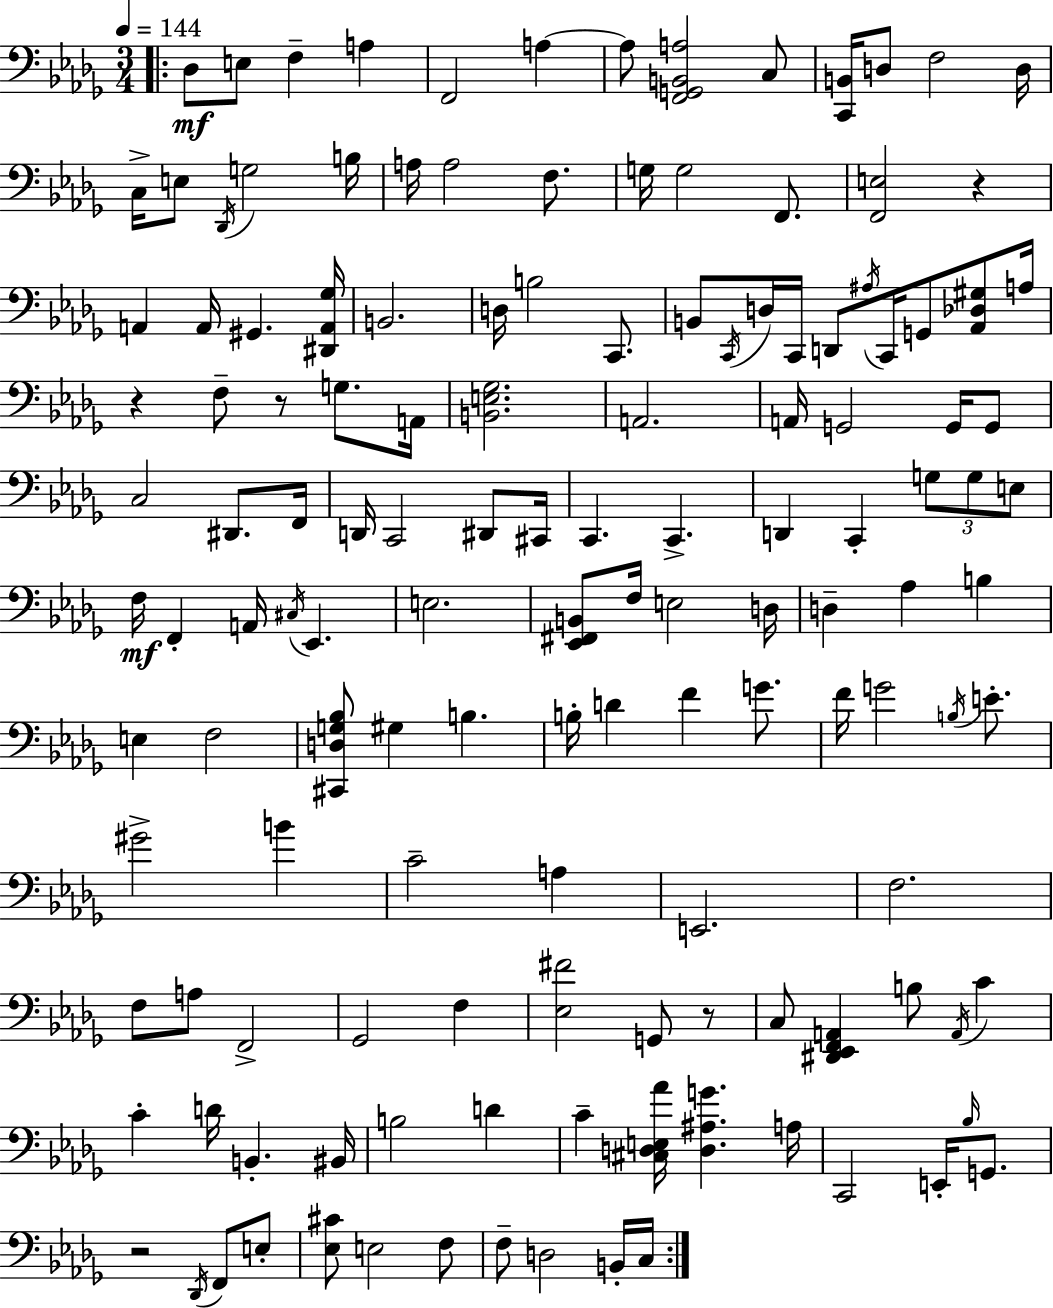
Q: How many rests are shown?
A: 5